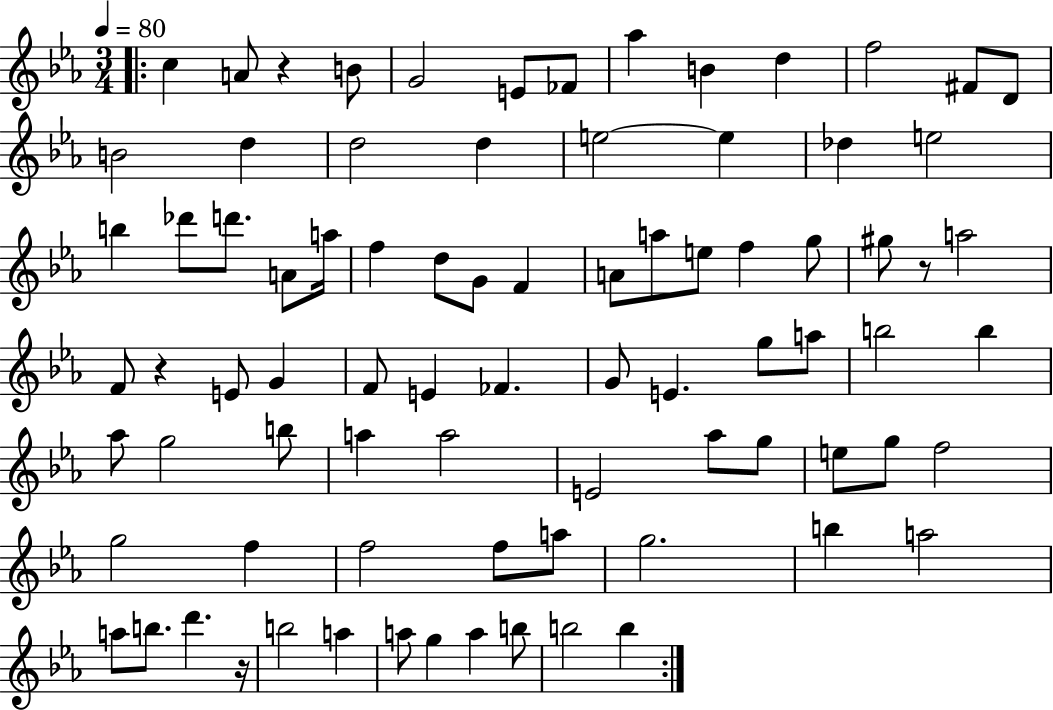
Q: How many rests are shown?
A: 4